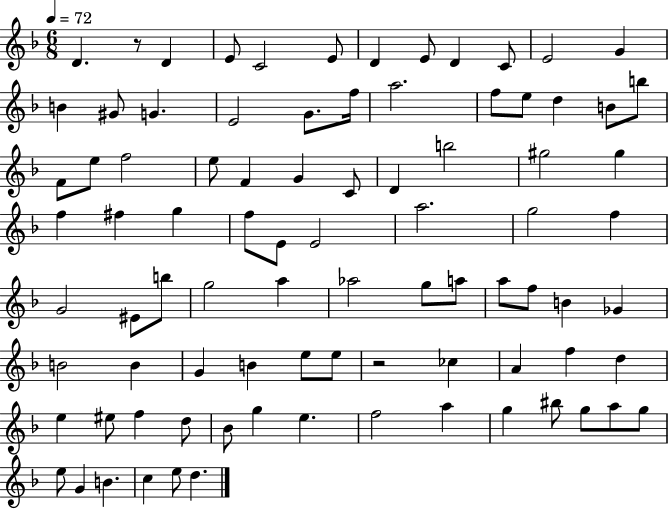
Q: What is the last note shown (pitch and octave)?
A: D5